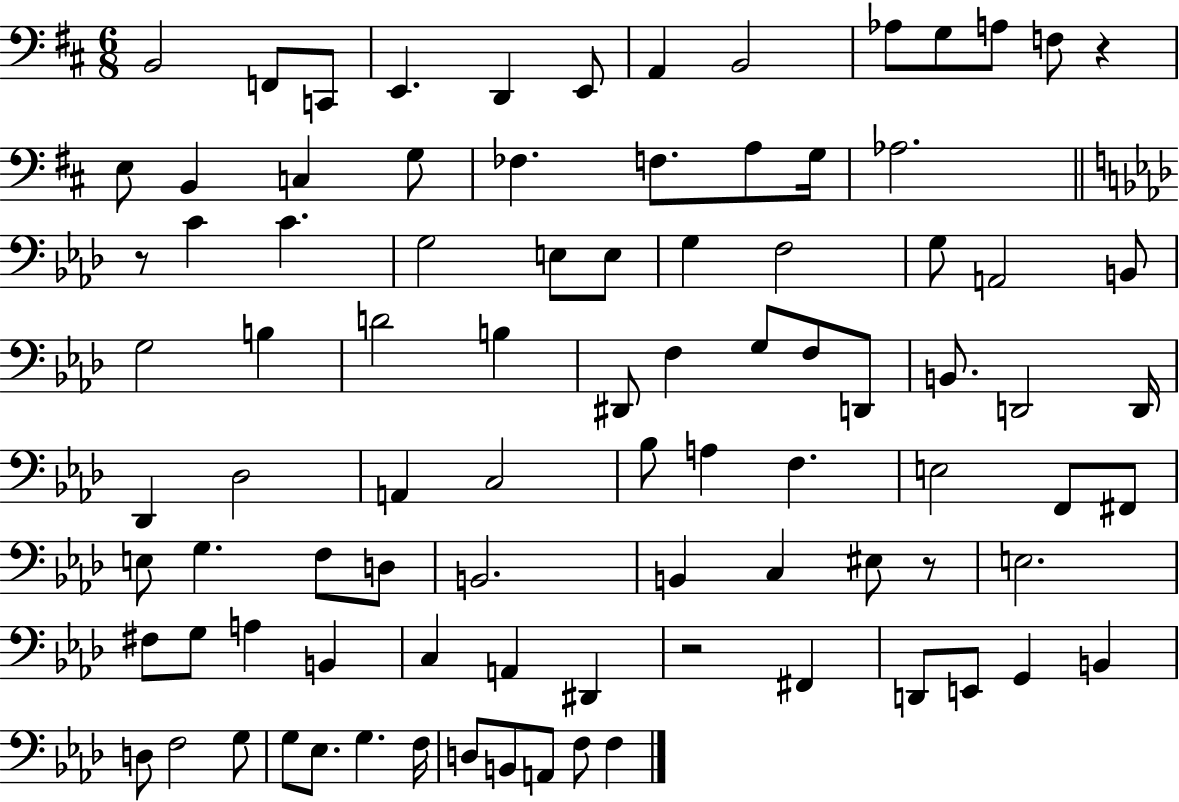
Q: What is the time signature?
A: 6/8